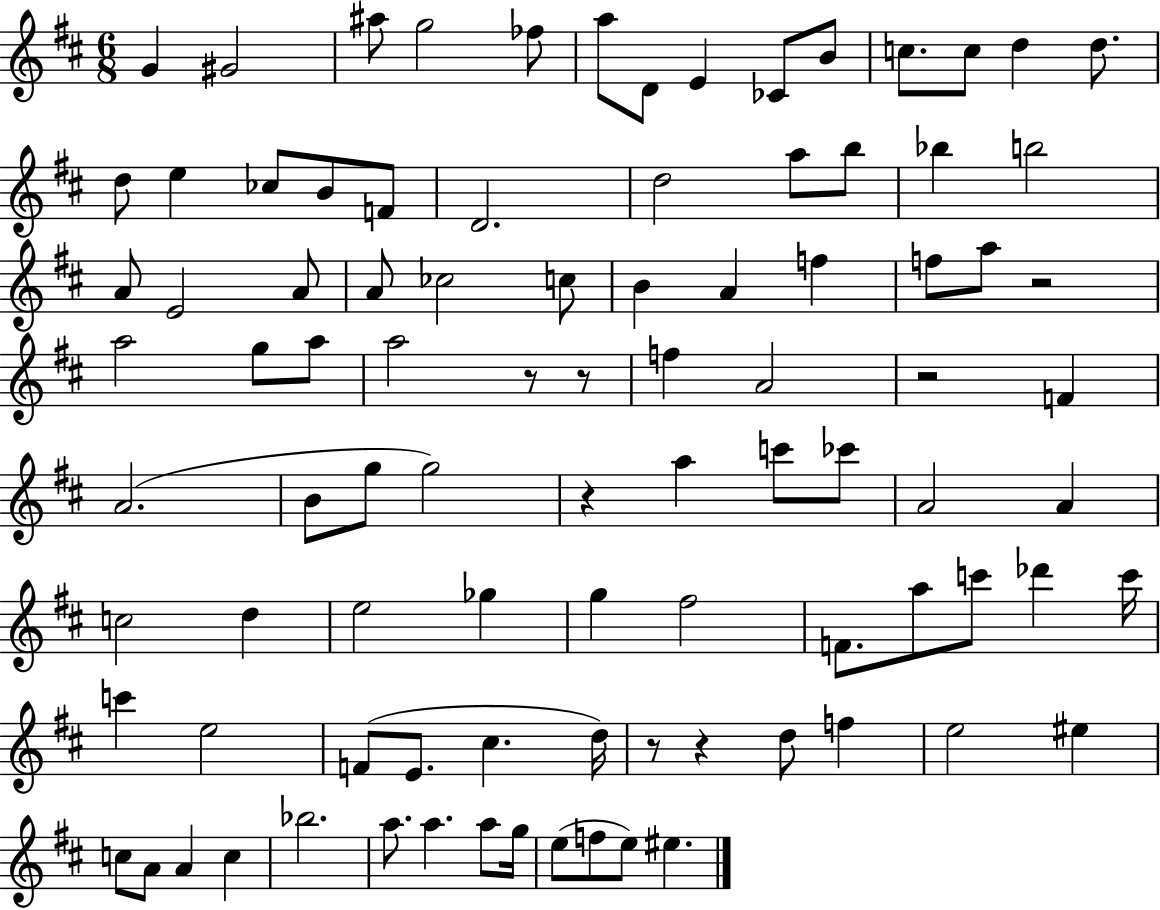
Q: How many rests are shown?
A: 7